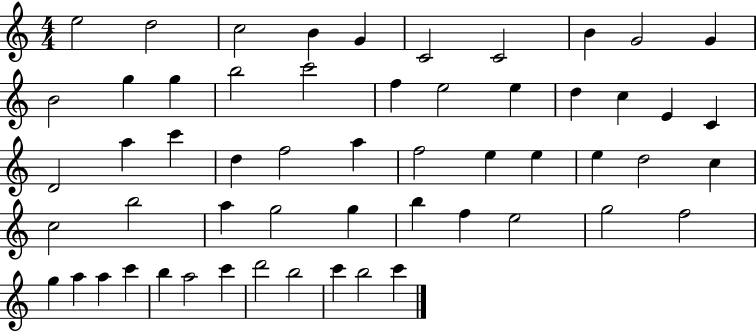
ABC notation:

X:1
T:
M:4/4
L:1/8
K:C
e4 d4 | c4 B2 G2 | C4 C4 | B2 G4 G2 |
B4 g2 g2 | b4 c'4 | f2 e4 e2 | d2 c2 E2 C2 |
D4 a2 c'2 | d2 f4 a2 | f4 e2 e2 | e2 d4 c2 |
c4 b4 | a2 g4 g2 | b2 f2 e4 | g4 f4 |
g2 a2 a2 c'2 | b2 a4 c'2 | d'4 b4 | c'2 b4 c'2 |]